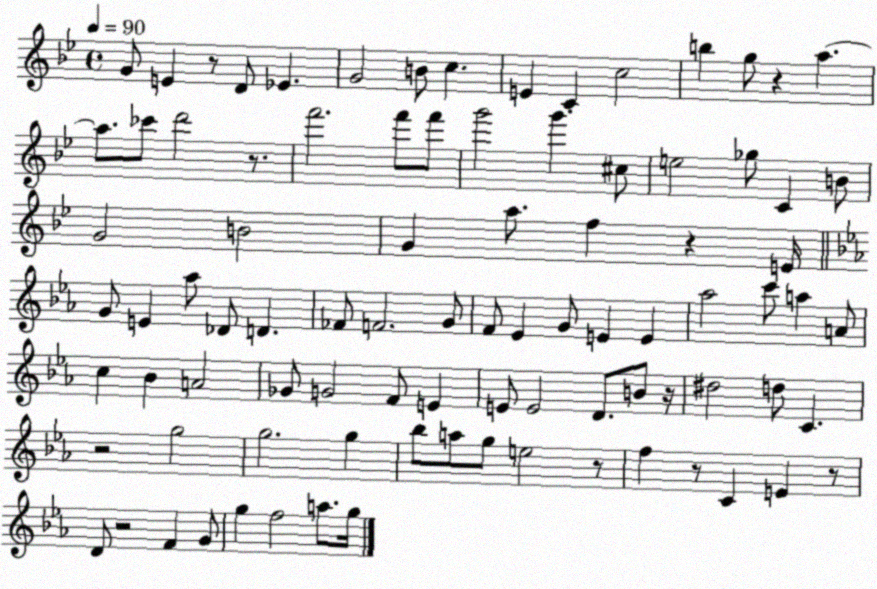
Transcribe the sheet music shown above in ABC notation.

X:1
T:
M:C
L:1/8
Q:1/4=90
K:Bb
G =E2 z D _E3 | G4 =B c3 | =E2 C2 c4 | =b2 g z2 a3- |
a3/2 _c' d'4 z3/2 | f'6 f' f' | g'4 g'3 ^c | =e4 _g C2 =B |
G4 =B4 | G2 a3/2 f2 z2 =E/2 ||
K:Eb
G =E2 a _D =D3 | _F =F6 G | F E2 G =E2 =E2 | a4 c' =a2 =A |
c2 B2 =A4 | _G =G4 F =E2 | =E =E4 D3/2 =B z/2 | ^d4 =d C3 |
z4 g4 | g6 g2 | b =a g =e4 z | f2 z C2 =E2 z |
D z4 F2 G | g2 f4 =a3/2 g/2 |]